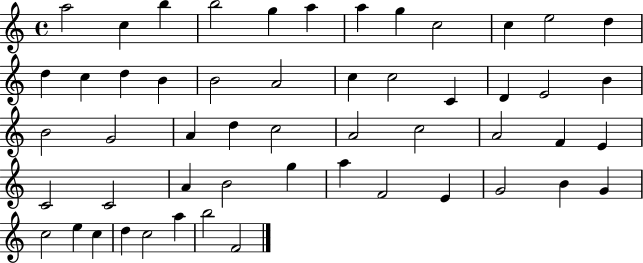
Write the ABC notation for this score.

X:1
T:
M:C
L:1/8
K:C
a4 c2 b2 | b4 g2 a2 | a2 g2 c4 | c2 e4 d2 |
d2 c2 d2 B2 | B4 A4 | c2 c4 C2 | D2 E4 B2 |
B4 G4 | A2 d2 c4 | A4 c4 | A4 F2 E2 |
C4 C4 | A2 B4 g2 | a2 F4 E2 | G4 B2 G2 |
c4 e2 c2 | d2 c4 a2 | b4 F4 |]